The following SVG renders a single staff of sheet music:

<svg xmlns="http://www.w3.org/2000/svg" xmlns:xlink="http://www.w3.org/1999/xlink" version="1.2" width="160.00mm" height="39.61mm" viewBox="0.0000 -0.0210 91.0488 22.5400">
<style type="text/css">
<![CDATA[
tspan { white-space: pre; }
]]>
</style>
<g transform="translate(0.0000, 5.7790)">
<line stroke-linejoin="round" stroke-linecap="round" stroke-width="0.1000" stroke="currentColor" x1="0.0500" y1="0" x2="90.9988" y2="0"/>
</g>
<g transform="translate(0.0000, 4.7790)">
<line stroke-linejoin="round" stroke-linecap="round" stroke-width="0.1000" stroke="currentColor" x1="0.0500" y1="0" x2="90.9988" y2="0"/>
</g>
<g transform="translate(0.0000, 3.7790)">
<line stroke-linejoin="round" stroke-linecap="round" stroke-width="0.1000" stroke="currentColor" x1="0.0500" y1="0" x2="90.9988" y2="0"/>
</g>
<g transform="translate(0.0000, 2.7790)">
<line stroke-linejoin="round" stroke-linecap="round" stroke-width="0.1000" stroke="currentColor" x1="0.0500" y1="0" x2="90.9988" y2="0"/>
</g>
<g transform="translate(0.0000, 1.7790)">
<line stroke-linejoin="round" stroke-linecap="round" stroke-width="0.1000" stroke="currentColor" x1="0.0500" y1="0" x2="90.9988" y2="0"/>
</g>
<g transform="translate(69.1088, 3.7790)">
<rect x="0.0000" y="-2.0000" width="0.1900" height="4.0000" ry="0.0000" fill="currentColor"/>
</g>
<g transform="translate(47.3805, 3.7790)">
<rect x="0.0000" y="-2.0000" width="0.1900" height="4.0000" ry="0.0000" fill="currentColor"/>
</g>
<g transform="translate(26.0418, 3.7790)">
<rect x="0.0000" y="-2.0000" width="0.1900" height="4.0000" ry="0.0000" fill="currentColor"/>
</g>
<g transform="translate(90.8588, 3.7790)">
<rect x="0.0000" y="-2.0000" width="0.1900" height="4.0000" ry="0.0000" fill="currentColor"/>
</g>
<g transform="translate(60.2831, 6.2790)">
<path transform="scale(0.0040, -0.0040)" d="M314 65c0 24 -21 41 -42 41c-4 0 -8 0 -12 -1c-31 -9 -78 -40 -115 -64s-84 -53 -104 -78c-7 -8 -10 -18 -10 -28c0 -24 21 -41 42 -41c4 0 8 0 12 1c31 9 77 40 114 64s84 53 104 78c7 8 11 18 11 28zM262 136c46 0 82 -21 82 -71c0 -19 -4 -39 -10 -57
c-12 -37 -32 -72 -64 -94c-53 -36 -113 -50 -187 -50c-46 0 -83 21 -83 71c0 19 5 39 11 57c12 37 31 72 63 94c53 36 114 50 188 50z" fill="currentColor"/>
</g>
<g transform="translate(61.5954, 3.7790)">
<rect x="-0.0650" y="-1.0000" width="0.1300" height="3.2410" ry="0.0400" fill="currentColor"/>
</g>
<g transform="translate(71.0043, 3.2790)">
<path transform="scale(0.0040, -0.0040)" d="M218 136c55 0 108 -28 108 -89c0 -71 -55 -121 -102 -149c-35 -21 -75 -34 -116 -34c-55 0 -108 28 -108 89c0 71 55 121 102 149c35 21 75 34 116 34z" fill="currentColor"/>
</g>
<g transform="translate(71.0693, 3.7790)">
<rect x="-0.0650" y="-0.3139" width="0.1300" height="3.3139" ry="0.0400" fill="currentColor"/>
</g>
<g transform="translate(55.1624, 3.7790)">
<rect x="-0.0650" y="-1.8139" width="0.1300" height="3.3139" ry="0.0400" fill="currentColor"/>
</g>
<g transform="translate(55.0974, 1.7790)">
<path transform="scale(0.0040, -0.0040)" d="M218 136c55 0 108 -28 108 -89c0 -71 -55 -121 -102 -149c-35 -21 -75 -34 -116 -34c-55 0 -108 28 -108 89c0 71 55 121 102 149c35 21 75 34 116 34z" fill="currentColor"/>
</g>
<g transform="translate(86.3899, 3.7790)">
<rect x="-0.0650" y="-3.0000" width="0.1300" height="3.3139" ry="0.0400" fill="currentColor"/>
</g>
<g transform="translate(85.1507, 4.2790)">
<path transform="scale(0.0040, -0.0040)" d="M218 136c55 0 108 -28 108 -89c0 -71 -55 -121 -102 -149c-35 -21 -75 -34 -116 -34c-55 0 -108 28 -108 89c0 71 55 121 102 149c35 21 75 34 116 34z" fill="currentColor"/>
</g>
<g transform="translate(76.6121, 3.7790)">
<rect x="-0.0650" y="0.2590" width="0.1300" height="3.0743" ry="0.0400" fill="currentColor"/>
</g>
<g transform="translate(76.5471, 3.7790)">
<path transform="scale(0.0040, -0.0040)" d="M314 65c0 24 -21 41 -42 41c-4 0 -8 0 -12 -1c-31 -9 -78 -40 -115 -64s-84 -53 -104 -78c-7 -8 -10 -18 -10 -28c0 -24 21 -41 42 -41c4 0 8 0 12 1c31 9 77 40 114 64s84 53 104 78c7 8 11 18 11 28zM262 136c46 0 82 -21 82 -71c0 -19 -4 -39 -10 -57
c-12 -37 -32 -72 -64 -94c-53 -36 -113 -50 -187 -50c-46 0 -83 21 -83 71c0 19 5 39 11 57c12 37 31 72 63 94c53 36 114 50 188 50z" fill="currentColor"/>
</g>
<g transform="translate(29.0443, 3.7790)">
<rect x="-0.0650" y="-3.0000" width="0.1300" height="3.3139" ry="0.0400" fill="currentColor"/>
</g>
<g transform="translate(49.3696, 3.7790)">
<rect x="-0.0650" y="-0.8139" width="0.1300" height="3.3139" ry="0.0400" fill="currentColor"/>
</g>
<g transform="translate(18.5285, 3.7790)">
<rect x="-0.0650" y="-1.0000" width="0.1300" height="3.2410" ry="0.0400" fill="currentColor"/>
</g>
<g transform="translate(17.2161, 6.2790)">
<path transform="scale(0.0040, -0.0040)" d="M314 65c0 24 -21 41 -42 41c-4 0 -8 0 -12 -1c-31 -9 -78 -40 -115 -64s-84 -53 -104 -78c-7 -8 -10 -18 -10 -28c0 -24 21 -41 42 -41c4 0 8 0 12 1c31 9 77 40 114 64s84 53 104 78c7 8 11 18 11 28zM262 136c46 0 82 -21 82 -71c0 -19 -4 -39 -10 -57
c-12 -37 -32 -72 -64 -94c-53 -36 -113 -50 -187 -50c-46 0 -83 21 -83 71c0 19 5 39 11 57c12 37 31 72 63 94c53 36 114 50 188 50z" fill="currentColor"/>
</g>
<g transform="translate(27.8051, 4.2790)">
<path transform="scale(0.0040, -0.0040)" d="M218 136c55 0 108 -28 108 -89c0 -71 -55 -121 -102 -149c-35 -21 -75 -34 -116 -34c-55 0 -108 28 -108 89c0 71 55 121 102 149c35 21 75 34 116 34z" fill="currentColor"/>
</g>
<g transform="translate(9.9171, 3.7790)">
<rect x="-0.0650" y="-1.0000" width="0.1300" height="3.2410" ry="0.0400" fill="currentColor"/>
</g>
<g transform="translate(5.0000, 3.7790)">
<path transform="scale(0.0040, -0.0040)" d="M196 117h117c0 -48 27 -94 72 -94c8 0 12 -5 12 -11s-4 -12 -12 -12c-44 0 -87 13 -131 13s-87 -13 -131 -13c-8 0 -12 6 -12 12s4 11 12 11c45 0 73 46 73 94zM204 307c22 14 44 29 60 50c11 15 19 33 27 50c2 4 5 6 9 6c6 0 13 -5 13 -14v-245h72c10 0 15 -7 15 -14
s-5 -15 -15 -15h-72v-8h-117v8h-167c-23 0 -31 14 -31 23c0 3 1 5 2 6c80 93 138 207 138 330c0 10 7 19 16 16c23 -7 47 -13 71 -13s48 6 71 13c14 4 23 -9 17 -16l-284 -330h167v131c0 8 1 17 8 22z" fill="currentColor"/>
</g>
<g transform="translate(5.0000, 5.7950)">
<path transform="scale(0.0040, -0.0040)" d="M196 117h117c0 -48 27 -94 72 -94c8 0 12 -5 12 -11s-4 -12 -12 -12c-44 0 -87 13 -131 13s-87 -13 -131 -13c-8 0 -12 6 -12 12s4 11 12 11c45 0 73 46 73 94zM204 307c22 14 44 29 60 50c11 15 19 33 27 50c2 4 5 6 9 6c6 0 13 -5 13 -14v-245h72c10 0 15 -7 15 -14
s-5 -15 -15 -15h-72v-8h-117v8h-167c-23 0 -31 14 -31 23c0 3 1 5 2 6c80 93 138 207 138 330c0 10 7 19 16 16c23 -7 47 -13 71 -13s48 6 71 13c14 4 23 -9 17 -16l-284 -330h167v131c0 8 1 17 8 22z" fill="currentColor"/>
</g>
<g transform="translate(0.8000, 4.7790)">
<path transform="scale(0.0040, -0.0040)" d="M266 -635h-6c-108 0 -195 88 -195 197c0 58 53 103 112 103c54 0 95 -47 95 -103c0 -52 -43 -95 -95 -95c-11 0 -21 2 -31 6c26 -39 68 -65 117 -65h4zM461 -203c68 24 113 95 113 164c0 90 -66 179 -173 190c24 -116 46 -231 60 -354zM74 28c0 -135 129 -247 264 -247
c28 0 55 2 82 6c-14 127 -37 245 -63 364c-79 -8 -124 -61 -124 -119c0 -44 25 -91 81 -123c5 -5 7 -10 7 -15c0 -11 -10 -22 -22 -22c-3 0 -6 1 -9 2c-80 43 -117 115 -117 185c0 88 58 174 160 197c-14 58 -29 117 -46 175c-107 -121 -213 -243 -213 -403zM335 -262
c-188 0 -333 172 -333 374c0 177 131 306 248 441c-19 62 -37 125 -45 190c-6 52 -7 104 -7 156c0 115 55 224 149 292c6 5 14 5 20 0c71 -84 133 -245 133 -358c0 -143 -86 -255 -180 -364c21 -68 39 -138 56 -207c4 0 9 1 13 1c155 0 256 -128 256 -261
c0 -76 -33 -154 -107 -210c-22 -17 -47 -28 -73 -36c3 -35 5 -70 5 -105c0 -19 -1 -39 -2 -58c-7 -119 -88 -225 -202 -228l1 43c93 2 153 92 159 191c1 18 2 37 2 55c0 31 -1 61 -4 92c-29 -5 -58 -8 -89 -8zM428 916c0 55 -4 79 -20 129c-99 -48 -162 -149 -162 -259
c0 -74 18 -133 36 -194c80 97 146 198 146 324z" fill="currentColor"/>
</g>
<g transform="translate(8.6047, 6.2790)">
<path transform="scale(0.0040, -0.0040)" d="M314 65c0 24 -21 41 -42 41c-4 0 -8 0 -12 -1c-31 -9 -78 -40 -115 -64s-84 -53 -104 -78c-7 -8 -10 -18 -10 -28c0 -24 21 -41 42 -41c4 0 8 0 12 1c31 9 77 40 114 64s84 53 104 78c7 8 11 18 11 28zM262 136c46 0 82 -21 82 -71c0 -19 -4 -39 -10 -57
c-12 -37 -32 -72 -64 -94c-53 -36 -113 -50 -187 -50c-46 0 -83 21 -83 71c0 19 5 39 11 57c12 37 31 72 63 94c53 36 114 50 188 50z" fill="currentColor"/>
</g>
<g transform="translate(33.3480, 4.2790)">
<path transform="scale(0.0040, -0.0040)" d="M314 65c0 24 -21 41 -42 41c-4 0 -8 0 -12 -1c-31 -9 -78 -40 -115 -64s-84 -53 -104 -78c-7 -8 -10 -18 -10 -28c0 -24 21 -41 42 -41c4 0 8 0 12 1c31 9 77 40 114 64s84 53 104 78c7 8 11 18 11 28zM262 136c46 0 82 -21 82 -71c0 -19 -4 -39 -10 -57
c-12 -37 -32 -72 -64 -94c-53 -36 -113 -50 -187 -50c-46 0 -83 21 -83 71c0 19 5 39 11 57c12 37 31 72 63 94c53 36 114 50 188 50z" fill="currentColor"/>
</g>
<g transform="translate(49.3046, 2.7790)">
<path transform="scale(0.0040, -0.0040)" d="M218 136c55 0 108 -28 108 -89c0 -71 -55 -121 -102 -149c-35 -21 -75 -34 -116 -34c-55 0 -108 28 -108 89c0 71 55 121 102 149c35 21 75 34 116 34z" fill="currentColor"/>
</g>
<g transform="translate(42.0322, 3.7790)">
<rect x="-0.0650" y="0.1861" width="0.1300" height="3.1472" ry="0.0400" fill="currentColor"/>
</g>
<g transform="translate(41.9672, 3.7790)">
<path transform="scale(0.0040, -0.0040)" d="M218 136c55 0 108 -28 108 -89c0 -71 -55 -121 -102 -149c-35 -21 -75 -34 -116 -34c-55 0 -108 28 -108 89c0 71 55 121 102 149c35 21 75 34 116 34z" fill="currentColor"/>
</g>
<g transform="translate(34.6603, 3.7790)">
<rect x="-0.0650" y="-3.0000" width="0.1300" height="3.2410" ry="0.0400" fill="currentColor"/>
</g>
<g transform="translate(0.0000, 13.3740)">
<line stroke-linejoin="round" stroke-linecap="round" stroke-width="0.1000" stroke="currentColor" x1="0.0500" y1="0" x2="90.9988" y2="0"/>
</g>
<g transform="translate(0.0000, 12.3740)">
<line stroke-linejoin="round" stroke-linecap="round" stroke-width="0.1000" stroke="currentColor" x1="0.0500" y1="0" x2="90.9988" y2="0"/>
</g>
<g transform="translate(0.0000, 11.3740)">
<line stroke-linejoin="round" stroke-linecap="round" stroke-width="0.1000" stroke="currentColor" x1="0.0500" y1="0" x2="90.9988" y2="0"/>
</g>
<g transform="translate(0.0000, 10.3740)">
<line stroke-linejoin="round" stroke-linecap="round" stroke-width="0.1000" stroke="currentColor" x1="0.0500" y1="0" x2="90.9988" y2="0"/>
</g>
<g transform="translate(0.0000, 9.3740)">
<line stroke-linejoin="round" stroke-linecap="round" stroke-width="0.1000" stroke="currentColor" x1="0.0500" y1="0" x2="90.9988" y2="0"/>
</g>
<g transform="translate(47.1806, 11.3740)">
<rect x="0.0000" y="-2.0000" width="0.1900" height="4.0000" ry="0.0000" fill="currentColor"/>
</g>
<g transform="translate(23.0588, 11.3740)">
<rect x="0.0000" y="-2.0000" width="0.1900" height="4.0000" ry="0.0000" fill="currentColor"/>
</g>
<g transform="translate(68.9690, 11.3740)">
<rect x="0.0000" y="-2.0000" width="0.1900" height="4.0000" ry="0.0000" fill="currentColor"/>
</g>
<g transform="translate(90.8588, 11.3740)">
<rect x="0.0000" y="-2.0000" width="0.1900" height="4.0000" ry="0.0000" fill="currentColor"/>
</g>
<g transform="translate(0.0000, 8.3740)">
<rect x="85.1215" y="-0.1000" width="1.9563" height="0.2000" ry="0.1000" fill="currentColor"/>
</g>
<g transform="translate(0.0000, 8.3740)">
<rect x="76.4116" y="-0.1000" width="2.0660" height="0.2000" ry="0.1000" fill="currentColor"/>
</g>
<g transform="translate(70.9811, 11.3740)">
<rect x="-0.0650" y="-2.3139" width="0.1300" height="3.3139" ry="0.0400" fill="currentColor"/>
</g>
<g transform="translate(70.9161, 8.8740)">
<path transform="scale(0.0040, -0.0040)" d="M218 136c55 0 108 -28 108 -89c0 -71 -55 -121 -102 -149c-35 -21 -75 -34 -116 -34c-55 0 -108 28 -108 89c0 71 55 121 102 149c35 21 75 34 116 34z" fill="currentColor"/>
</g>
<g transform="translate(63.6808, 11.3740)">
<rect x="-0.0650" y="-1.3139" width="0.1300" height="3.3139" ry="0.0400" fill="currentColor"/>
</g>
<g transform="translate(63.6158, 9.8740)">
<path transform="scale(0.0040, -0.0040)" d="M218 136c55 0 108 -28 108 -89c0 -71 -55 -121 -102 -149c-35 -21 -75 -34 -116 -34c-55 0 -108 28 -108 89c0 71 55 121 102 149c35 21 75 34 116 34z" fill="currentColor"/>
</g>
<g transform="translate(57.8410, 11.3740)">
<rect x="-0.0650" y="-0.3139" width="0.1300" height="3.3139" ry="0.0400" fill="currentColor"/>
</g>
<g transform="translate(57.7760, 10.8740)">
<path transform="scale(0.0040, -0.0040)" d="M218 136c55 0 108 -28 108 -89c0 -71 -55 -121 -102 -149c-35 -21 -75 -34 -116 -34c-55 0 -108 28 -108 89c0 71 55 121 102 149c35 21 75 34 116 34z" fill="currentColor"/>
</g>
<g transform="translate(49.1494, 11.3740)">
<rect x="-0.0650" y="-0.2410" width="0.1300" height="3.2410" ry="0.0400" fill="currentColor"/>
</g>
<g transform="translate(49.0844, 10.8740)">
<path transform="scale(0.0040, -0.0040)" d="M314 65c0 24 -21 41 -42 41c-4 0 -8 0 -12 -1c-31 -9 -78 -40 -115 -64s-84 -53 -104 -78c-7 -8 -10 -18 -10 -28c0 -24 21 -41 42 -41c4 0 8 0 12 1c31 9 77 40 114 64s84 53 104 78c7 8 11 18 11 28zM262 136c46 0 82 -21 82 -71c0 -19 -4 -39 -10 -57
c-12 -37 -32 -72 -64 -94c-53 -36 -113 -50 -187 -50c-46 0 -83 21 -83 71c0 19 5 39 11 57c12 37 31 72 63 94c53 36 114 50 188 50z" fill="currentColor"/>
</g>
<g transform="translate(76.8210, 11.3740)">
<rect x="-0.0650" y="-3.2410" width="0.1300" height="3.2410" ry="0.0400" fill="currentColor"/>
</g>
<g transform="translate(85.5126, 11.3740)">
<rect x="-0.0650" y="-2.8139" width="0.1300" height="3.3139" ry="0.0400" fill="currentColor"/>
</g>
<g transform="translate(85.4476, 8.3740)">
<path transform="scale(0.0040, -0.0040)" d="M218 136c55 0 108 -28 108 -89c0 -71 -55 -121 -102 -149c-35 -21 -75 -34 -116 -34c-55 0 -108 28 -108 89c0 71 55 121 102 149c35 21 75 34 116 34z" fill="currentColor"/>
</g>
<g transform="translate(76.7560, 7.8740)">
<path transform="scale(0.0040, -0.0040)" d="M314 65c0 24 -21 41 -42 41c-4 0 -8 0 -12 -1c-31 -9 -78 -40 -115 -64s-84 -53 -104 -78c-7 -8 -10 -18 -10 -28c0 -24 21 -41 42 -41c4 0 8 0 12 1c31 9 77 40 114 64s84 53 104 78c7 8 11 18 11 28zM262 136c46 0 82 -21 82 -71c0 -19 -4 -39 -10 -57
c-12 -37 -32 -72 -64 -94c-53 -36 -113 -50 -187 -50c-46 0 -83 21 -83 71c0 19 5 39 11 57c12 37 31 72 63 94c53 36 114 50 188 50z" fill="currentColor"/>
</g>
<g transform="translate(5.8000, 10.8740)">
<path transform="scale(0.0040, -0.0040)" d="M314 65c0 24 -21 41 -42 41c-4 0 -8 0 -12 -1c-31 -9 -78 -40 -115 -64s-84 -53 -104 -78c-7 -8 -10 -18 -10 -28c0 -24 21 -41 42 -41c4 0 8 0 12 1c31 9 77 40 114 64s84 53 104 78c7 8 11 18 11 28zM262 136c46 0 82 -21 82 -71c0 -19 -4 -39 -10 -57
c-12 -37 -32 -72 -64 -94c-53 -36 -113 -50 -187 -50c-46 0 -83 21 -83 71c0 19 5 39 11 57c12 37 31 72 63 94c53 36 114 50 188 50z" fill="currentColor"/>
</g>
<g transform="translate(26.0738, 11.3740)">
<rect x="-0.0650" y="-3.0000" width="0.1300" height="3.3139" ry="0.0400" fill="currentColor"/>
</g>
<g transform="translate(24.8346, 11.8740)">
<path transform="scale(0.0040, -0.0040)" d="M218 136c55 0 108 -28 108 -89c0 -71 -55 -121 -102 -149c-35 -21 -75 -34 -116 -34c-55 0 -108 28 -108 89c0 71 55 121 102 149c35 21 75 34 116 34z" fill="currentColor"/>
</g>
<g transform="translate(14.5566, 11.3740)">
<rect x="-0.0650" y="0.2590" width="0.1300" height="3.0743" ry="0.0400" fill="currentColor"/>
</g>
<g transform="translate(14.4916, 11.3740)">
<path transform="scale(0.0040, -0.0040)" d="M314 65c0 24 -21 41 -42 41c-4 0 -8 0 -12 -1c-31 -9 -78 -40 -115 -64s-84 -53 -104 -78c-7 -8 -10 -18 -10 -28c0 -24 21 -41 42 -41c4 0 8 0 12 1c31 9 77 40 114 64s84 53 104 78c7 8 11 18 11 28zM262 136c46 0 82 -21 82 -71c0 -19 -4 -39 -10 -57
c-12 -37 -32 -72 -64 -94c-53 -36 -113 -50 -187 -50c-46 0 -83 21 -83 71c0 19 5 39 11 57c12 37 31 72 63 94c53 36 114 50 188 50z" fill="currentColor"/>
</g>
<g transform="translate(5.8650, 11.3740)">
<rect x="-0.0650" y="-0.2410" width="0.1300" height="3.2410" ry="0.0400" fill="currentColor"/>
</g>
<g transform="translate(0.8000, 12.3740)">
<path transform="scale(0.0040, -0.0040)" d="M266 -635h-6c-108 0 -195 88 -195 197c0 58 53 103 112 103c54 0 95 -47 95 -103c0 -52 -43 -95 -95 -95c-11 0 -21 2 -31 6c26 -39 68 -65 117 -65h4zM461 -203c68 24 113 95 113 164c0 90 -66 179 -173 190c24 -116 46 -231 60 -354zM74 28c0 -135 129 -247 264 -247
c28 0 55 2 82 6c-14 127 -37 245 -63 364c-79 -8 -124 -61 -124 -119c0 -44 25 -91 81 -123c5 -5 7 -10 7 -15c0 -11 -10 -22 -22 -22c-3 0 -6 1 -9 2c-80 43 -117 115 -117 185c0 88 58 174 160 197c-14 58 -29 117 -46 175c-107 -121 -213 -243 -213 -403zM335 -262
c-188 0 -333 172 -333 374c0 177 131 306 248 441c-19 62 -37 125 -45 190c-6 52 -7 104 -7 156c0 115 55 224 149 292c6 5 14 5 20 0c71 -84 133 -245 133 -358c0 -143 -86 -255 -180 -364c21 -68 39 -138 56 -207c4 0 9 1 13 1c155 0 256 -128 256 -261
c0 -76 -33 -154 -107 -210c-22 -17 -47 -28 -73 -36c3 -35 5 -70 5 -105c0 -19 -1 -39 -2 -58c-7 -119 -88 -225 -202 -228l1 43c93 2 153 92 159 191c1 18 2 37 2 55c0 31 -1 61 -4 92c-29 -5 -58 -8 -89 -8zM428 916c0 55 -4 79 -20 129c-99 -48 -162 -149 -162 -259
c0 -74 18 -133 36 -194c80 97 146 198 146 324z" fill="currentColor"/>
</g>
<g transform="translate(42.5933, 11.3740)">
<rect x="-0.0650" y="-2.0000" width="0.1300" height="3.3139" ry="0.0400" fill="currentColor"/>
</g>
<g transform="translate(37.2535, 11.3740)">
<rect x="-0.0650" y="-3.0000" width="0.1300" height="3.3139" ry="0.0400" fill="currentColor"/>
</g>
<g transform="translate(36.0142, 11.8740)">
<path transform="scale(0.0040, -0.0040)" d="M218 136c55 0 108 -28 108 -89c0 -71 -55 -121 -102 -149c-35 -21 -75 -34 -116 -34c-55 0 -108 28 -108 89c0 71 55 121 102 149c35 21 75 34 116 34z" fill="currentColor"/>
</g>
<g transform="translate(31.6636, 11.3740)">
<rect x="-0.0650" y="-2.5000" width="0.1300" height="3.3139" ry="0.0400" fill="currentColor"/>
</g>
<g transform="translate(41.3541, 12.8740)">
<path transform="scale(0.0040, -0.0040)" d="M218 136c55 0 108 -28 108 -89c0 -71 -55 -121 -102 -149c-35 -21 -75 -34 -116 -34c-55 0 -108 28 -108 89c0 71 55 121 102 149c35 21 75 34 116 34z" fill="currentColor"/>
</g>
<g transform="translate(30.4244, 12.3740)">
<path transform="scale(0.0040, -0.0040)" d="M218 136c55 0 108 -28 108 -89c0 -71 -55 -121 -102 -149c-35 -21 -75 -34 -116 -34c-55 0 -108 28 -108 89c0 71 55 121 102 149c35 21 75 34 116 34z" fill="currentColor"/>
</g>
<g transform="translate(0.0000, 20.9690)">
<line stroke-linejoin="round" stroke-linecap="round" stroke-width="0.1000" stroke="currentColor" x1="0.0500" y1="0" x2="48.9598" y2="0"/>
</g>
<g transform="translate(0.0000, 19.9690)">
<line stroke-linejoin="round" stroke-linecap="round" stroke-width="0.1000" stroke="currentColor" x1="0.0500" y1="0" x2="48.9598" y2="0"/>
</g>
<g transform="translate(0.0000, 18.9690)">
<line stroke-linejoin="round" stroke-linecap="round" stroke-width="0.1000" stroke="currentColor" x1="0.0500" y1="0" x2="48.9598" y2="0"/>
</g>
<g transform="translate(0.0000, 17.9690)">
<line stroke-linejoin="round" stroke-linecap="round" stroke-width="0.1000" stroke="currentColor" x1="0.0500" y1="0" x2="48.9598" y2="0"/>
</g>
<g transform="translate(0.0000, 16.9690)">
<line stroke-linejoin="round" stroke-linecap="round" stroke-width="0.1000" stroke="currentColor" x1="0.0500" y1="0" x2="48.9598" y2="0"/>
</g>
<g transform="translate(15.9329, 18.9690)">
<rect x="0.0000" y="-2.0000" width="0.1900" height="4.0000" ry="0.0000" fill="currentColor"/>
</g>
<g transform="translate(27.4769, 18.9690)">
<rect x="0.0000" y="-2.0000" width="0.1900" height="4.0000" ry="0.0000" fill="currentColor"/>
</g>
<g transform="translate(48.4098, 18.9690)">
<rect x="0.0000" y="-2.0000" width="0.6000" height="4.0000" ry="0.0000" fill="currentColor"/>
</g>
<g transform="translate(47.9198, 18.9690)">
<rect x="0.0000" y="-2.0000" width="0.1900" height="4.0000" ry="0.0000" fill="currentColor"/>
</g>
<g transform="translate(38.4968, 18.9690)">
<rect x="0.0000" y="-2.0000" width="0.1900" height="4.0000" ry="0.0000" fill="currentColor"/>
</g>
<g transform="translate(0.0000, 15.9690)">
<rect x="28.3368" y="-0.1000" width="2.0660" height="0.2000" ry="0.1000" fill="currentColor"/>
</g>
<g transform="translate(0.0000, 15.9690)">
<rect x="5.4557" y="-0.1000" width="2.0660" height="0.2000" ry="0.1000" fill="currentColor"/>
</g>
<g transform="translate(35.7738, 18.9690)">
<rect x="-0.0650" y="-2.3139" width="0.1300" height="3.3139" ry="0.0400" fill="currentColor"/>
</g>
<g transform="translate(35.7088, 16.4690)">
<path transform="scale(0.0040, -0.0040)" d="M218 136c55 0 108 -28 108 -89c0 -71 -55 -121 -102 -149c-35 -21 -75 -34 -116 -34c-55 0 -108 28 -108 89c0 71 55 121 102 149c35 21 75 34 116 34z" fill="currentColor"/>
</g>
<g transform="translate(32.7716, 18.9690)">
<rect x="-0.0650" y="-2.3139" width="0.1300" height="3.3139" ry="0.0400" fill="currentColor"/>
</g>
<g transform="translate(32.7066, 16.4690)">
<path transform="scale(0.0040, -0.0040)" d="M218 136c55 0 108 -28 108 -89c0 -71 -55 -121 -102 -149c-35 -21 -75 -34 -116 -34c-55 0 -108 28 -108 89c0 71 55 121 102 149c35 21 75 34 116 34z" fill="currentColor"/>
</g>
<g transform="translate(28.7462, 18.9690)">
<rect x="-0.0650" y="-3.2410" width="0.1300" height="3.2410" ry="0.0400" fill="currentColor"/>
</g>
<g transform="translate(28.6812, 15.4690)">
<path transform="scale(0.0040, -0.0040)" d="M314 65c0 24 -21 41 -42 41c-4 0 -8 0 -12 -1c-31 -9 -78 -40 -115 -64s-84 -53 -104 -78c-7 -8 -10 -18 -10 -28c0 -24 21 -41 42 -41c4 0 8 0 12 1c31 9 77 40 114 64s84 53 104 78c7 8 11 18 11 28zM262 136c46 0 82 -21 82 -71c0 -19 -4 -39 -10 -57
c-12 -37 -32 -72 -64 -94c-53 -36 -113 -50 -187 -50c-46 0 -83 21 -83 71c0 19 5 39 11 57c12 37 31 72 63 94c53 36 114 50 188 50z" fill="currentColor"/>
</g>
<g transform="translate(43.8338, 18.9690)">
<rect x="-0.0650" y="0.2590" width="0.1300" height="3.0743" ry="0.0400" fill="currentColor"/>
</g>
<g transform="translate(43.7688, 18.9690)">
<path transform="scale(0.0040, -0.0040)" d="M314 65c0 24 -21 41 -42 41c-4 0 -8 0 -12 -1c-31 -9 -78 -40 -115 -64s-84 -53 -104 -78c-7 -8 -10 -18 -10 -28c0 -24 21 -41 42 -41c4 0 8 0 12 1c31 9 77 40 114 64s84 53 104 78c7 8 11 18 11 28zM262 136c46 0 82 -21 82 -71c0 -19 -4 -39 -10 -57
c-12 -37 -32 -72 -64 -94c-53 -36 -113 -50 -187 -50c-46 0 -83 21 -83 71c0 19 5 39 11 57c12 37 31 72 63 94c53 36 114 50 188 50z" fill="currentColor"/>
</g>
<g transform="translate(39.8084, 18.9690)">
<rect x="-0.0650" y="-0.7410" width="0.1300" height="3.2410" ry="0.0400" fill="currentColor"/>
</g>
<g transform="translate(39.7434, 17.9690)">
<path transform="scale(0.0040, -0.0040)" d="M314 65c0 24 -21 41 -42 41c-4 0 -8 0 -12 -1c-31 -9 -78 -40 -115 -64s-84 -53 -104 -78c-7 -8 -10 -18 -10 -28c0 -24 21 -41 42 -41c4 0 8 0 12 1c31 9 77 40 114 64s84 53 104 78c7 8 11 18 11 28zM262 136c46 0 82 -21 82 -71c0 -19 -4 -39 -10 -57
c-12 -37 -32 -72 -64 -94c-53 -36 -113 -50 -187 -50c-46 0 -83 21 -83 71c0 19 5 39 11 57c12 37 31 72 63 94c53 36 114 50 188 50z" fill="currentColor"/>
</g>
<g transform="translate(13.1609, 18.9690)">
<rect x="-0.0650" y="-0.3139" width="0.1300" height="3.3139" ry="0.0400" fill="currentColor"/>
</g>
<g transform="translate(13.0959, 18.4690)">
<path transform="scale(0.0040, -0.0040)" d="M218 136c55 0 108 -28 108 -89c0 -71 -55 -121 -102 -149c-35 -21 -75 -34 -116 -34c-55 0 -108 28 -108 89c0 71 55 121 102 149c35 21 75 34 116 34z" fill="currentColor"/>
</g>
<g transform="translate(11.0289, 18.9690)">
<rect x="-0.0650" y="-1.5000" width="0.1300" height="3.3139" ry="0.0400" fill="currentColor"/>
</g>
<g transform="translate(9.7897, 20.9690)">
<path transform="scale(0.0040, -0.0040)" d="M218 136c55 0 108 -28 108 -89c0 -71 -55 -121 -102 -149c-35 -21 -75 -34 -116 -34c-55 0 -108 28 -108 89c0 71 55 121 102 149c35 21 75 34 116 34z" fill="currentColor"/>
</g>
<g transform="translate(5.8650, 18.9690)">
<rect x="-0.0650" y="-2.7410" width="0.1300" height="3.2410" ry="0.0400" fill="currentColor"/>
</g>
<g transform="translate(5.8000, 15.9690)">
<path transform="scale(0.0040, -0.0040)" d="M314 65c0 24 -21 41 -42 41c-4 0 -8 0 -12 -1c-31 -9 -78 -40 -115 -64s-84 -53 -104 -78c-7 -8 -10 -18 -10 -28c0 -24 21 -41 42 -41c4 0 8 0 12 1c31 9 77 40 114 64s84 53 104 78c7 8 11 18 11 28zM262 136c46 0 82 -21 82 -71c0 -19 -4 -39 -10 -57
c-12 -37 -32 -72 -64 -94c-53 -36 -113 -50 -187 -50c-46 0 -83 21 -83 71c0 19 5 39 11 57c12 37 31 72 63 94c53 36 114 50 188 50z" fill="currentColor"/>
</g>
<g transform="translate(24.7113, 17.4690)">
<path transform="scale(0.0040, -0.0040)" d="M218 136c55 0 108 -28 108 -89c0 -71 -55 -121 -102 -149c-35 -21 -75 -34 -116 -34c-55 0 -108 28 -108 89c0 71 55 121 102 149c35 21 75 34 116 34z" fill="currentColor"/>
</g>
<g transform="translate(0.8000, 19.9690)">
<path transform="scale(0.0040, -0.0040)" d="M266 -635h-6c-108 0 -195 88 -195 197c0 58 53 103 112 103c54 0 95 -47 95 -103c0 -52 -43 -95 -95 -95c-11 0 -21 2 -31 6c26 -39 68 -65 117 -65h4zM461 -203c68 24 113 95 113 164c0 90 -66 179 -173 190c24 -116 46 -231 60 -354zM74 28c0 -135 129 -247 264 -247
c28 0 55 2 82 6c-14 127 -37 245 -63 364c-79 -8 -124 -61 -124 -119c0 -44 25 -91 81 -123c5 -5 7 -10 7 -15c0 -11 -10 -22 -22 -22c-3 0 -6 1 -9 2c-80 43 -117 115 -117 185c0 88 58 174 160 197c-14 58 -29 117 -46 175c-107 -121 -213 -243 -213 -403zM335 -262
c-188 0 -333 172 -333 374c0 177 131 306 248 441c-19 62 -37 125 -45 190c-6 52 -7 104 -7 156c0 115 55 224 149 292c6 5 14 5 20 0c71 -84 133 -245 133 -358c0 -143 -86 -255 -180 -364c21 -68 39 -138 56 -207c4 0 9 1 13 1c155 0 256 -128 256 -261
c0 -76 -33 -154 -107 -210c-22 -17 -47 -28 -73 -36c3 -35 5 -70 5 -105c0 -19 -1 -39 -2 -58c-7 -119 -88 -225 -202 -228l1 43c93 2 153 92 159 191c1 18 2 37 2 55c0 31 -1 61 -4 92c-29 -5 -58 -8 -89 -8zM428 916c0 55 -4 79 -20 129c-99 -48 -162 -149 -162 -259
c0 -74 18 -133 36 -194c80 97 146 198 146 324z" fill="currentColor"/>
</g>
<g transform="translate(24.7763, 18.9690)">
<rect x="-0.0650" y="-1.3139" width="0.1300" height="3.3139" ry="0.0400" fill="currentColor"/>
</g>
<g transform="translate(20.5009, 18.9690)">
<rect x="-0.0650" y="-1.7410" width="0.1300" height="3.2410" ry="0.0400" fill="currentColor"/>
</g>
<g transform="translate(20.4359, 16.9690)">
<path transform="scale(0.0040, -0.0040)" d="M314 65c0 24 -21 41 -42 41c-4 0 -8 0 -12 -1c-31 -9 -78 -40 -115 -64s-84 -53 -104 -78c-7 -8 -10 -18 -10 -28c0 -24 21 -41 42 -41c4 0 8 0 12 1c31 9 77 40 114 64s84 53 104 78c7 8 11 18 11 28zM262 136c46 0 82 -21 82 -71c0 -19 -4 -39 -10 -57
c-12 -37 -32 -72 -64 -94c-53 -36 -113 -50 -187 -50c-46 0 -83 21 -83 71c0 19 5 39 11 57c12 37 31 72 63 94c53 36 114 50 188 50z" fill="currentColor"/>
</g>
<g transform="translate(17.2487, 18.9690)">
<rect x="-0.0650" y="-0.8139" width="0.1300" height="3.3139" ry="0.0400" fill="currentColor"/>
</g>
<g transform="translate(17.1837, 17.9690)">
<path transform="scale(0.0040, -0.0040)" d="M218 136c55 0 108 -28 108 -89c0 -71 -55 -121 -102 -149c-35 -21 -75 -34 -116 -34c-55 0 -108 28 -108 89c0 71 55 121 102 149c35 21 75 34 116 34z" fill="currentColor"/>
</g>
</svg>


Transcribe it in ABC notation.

X:1
T:
M:4/4
L:1/8
K:C
D4 D4 | A2 A4 B2 | d2 f2 D4 | c2 B4 A2 |
c4 B4 | A2 G2 A2 F2 | c4 c2 e2 | g2 b4 a2 |
a4 E2 c2 | d2 f4 e2 | b4 g2 g2 | d4 B4 |]